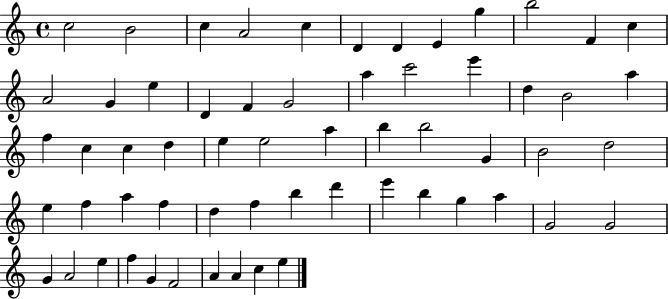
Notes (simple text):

C5/h B4/h C5/q A4/h C5/q D4/q D4/q E4/q G5/q B5/h F4/q C5/q A4/h G4/q E5/q D4/q F4/q G4/h A5/q C6/h E6/q D5/q B4/h A5/q F5/q C5/q C5/q D5/q E5/q E5/h A5/q B5/q B5/h G4/q B4/h D5/h E5/q F5/q A5/q F5/q D5/q F5/q B5/q D6/q E6/q B5/q G5/q A5/q G4/h G4/h G4/q A4/h E5/q F5/q G4/q F4/h A4/q A4/q C5/q E5/q